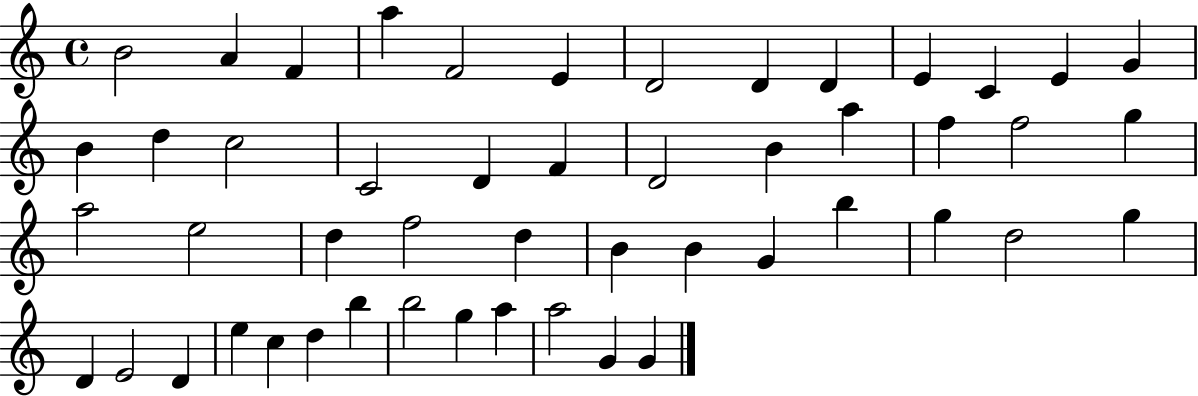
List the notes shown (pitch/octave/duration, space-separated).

B4/h A4/q F4/q A5/q F4/h E4/q D4/h D4/q D4/q E4/q C4/q E4/q G4/q B4/q D5/q C5/h C4/h D4/q F4/q D4/h B4/q A5/q F5/q F5/h G5/q A5/h E5/h D5/q F5/h D5/q B4/q B4/q G4/q B5/q G5/q D5/h G5/q D4/q E4/h D4/q E5/q C5/q D5/q B5/q B5/h G5/q A5/q A5/h G4/q G4/q